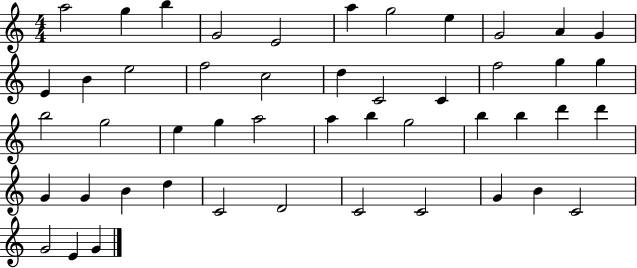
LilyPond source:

{
  \clef treble
  \numericTimeSignature
  \time 4/4
  \key c \major
  a''2 g''4 b''4 | g'2 e'2 | a''4 g''2 e''4 | g'2 a'4 g'4 | \break e'4 b'4 e''2 | f''2 c''2 | d''4 c'2 c'4 | f''2 g''4 g''4 | \break b''2 g''2 | e''4 g''4 a''2 | a''4 b''4 g''2 | b''4 b''4 d'''4 d'''4 | \break g'4 g'4 b'4 d''4 | c'2 d'2 | c'2 c'2 | g'4 b'4 c'2 | \break g'2 e'4 g'4 | \bar "|."
}